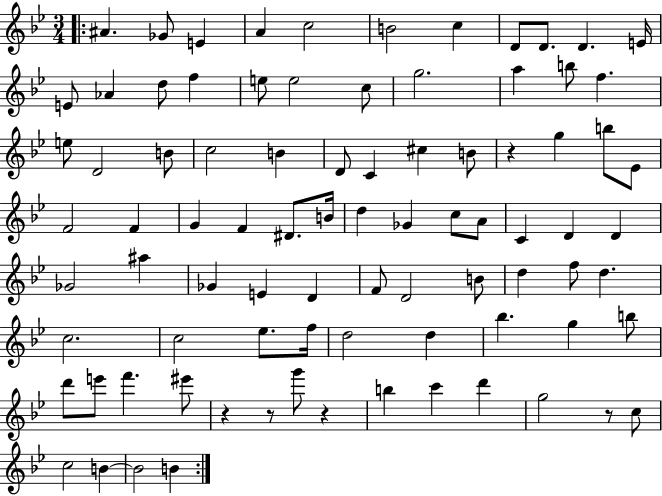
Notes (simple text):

A#4/q. Gb4/e E4/q A4/q C5/h B4/h C5/q D4/e D4/e. D4/q. E4/s E4/e Ab4/q D5/e F5/q E5/e E5/h C5/e G5/h. A5/q B5/e F5/q. E5/e D4/h B4/e C5/h B4/q D4/e C4/q C#5/q B4/e R/q G5/q B5/e Eb4/e F4/h F4/q G4/q F4/q D#4/e. B4/s D5/q Gb4/q C5/e A4/e C4/q D4/q D4/q Gb4/h A#5/q Gb4/q E4/q D4/q F4/e D4/h B4/e D5/q F5/e D5/q. C5/h. C5/h Eb5/e. F5/s D5/h D5/q Bb5/q. G5/q B5/e D6/e E6/e F6/q. E#6/e R/q R/e G6/e R/q B5/q C6/q D6/q G5/h R/e C5/e C5/h B4/q B4/h B4/q